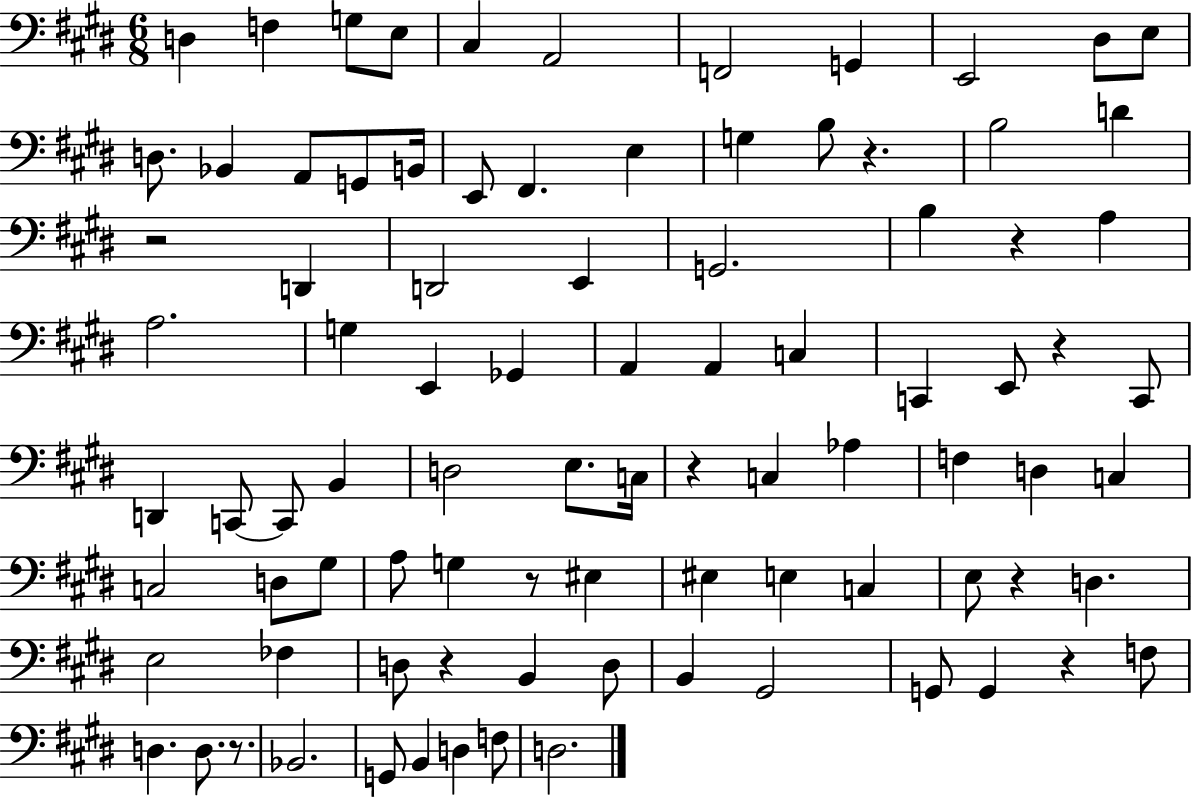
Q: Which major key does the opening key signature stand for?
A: E major